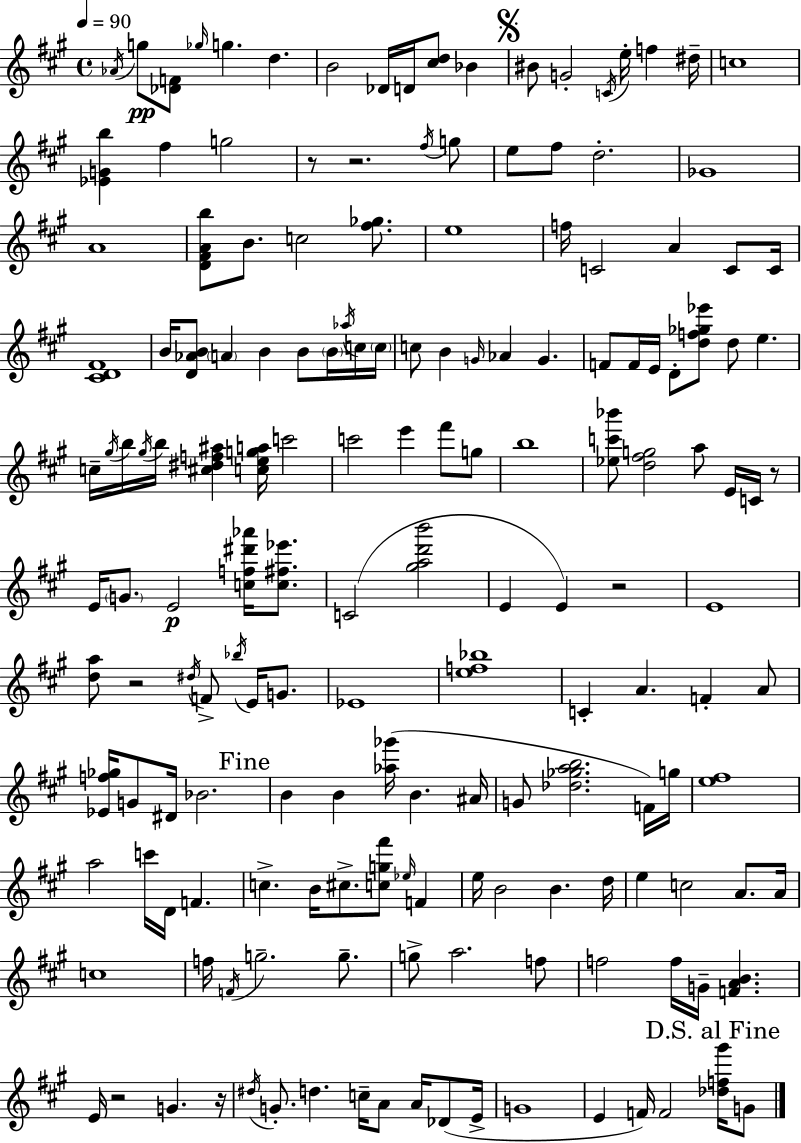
{
  \clef treble
  \time 4/4
  \defaultTimeSignature
  \key a \major
  \tempo 4 = 90
  \acciaccatura { aes'16 }\pp g''8 <des' f'>8 \grace { ges''16 } g''4. d''4. | b'2 des'16 d'16 <cis'' d''>8 bes'4 | \mark \markup { \musicglyph "scripts.segno" } bis'8 g'2-. \acciaccatura { c'16 } e''16-. f''4 dis''16-- | c''1 | \break <ees' g' b''>4 fis''4 g''2 | r8 r2. \acciaccatura { fis''16 } g''8 | e''8 fis''8 d''2.-. | ges'1 | \break a'1 | <d' fis' a' b''>8 b'8. c''2 <fis'' ges''>8. | e''1 | f''16 c'2 a'4 c'8 c'16 | \break <cis' d' fis'>1 | b'16 <d' aes' b'>8 \parenthesize a'4 b'4 b'8 \parenthesize b'16 \acciaccatura { aes''16 } c''16 \parenthesize c''16 | c''8 b'4 \grace { g'16 } aes'4 g'4. | f'8 f'16 e'16 d'8-. <d'' f'' ges'' ees'''>8 d''8 e''4. | \break c''16-- \acciaccatura { gis''16 } b''16 \acciaccatura { gis''16 } b''16 <cis'' dis'' f'' ais''>4 <c'' e'' g'' a''>16 c'''2 | c'''2 e'''4 fis'''8 g''8 | b''1 | <ees'' c''' bes'''>8 <d'' fis'' g''>2 a''8 e'16 c'16 r8 | \break e'16 \parenthesize g'8. e'2\p <c'' f'' dis''' aes'''>16 <c'' fis'' ees'''>8. | c'2( <gis'' a'' d''' b'''>2 | e'4 e'4) r2 | e'1 | \break <d'' a''>8 r2 \acciaccatura { dis''16 } f'8-> \acciaccatura { bes''16 } e'16 g'8. | ees'1 | <e'' f'' bes''>1 | c'4-. a'4. f'4-. a'8 | \break <ees' f'' ges''>16 g'8 dis'16 bes'2. | \once \override Score.RehearsalMark.break-visibility = #begin-of-line-invisible \once \override Score.RehearsalMark.self-alignment-X = #RIGHT \mark "Fine" b'4 b'4 <aes'' ges'''>16( b'4. ais'16 | g'8 <des'' ges'' a'' b''>2. f'16) g''16 | <e'' fis''>1 | \break a''2 c'''16 d'16 f'4. | c''4.-> b'16 cis''8.-> <c'' g'' fis'''>8 \grace { ees''16 } f'4 | e''16 b'2 b'4. d''16 | e''4 c''2 a'8. a'16 | \break c''1 | f''16 \acciaccatura { f'16 } g''2.-- g''8.-- | g''8-> a''2. f''8 | f''2 f''16 g'16-- <f' a' b'>4. | \break e'16 r2 g'4. r16 | \acciaccatura { dis''16 } g'8.-. d''4. c''16-- a'8 a'16 des'8( e'16-> | g'1 | e'4 f'16) f'2 <des'' f'' gis'''>16 g'8 | \break \once \override Score.RehearsalMark.break-visibility = #begin-of-line-invisible \once \override Score.RehearsalMark.self-alignment-X = #RIGHT \mark "D.S. al Fine" \bar "|."
}